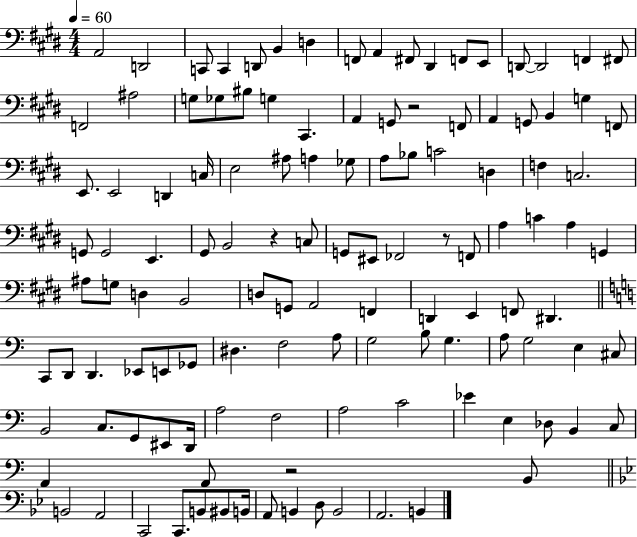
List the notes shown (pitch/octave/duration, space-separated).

A2/h D2/h C2/e C2/q D2/e B2/q D3/q F2/e A2/q F#2/e D#2/q F2/e E2/e D2/e D2/h F2/q F#2/e F2/h A#3/h G3/e Gb3/e B#3/e G3/q C#2/q. A2/q G2/e R/h F2/e A2/q G2/e B2/q G3/q F2/e E2/e. E2/h D2/q C3/s E3/h A#3/e A3/q Gb3/e A3/e Bb3/e C4/h D3/q F3/q C3/h. G2/e G2/h E2/q. G#2/e B2/h R/q C3/e G2/e E#2/e Fb2/h R/e F2/e A3/q C4/q A3/q G2/q A#3/e G3/e D3/q B2/h D3/e G2/e A2/h F2/q D2/q E2/q F2/e D#2/q. C2/e D2/e D2/q. Eb2/e E2/e Gb2/e D#3/q. F3/h A3/e G3/h B3/e G3/q. A3/e G3/h E3/q C#3/e B2/h C3/e. G2/e E#2/e D2/s A3/h F3/h A3/h C4/h Eb4/q E3/q Db3/e B2/q C3/e A2/q A2/e R/h B2/e B2/h A2/h C2/h C2/e. B2/e B#2/e B2/s A2/e B2/q D3/e B2/h A2/h. B2/q